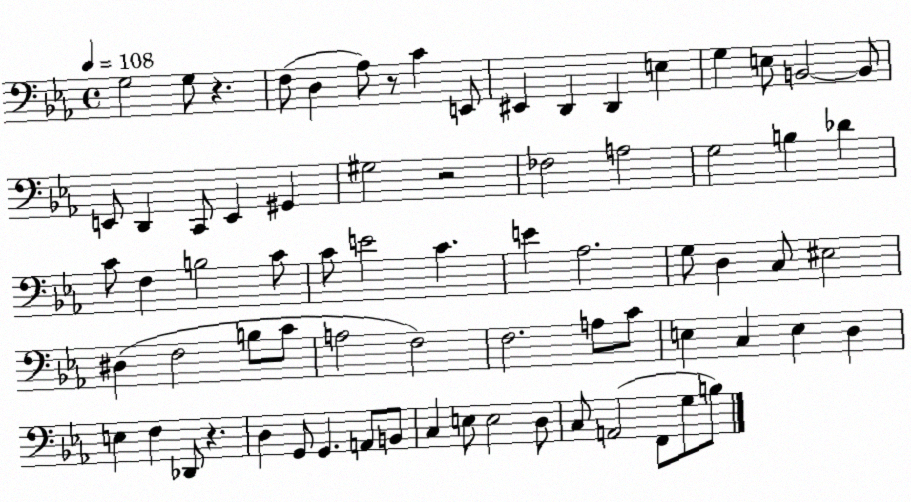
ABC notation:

X:1
T:
M:C
L:1/8
Q:1/4=108
K:Eb clef=bass
G,4 G, z3 | (F, D,2 A,) z C2 =E,, | ^E,,2 D,,2 D,,2 =E,2 | G,2 =E, =B,,4- =B,, |
=E,, D,,2 C,, =E,,2 ^G,,2 | ^G,4 z4 | _F,4 =A,4 | G,4 =B,2 _D2 |
C F,2 =B,4 C | C =E4 C3 | =E2 A,6 | G, D,2 C, ^E,4 |
(^D,2 F,4 =B, C | =A,4 F,4) | F,6 =A, C | =E,2 C,2 =E,2 D,2 |
=E,2 F,2 _D,, z3 | D,2 G,, G,,3 =A,, =B,, | C,2 =E, =E,4 D, | C, (=A,,4 F,, G, =B,) |]